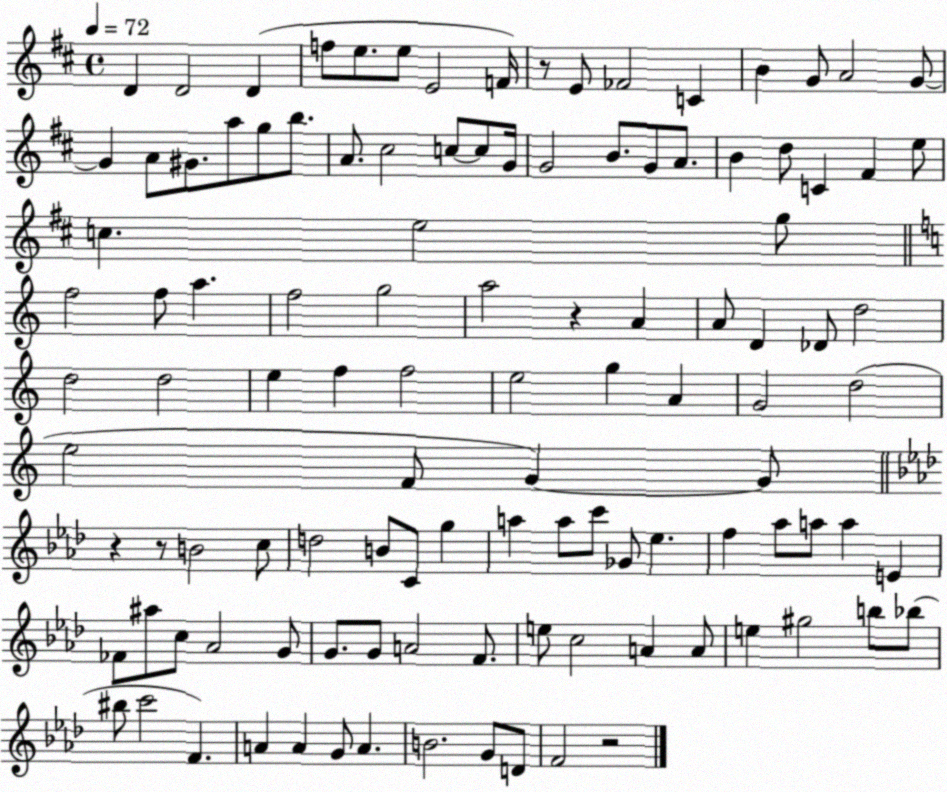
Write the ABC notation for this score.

X:1
T:
M:C
L:1/8
Q:1/4=72
K:D
D2 D4 (D2 | =f e3/2 e E4 =F/2) | z E _F4 =C2 | B2 G A4 G- |
G2 A ^G3/2 a =g b3/2 | A3/2 c4 =c- =c G/2 | G4 B3/2 G A3/2 | B2 d =C2 F2 e |
=c3 e4 g ||
K:C
f4 f a3 | f4 g4 | a4 z2 A2 | A D2 _D =d4 |
d4 d4 | e2 f2 f4 | e4 g2 A2 | G4 (d4 |
e4 F G2-) G ||
K:Ab
z2 z =B4 c | =d4 =B C g2 | =a2 =a c' _G e3 | f2 a =a =a2 =E2 |
_F ^a c _A4 G | G3/2 G =A4 F3/2 | =e c4 =A2 =A | =e2 ^g4 =b (_b |
^b c'4 F3) | =A2 =A2 G =A3 | =B6 G =D | F4 z4 |]